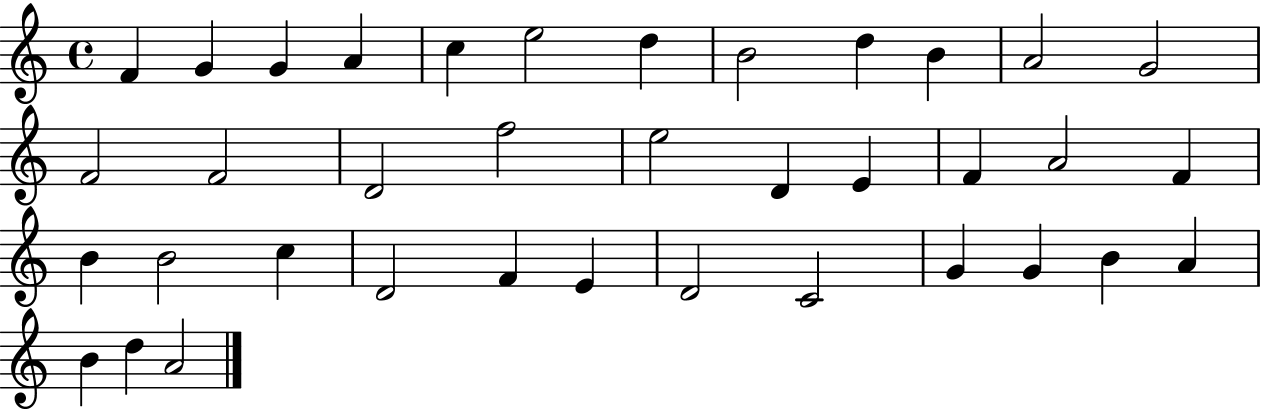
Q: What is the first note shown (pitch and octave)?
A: F4